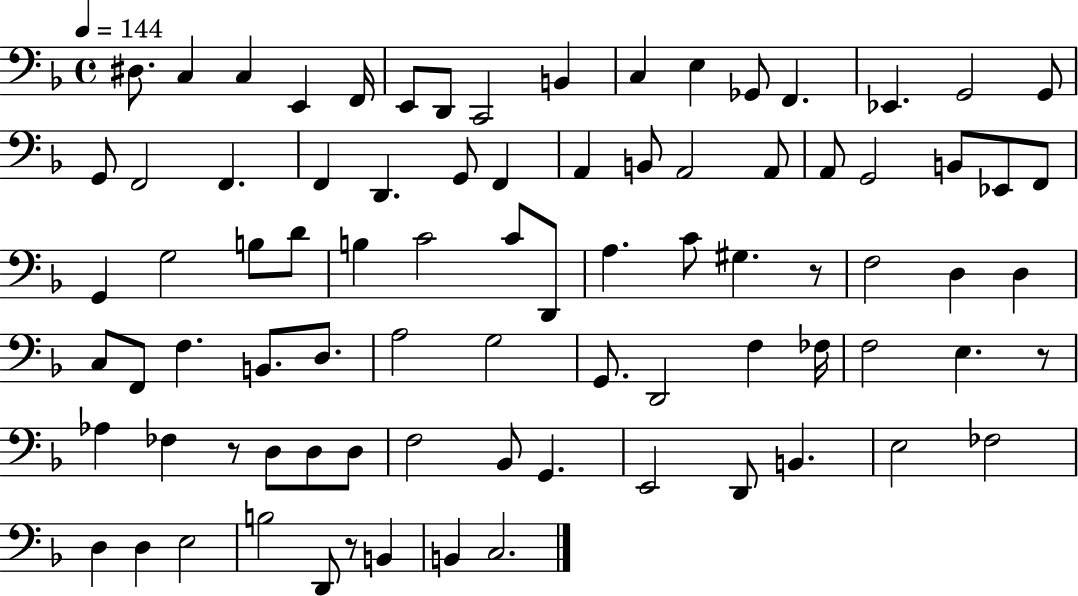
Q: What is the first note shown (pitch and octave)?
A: D#3